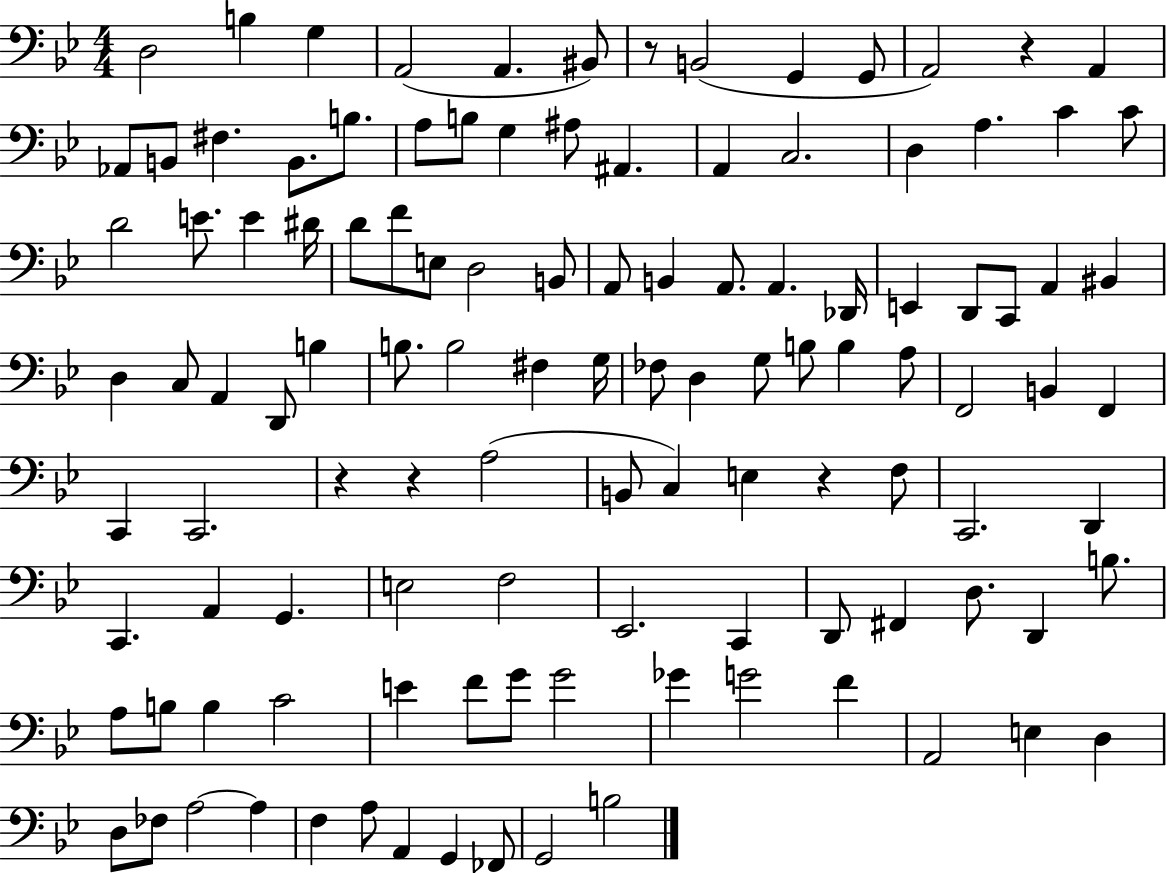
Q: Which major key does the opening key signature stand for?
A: Bb major